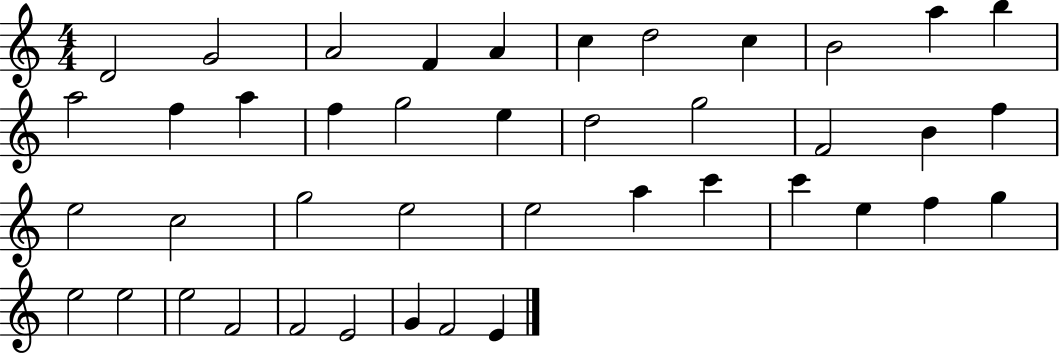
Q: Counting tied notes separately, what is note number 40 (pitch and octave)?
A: G4